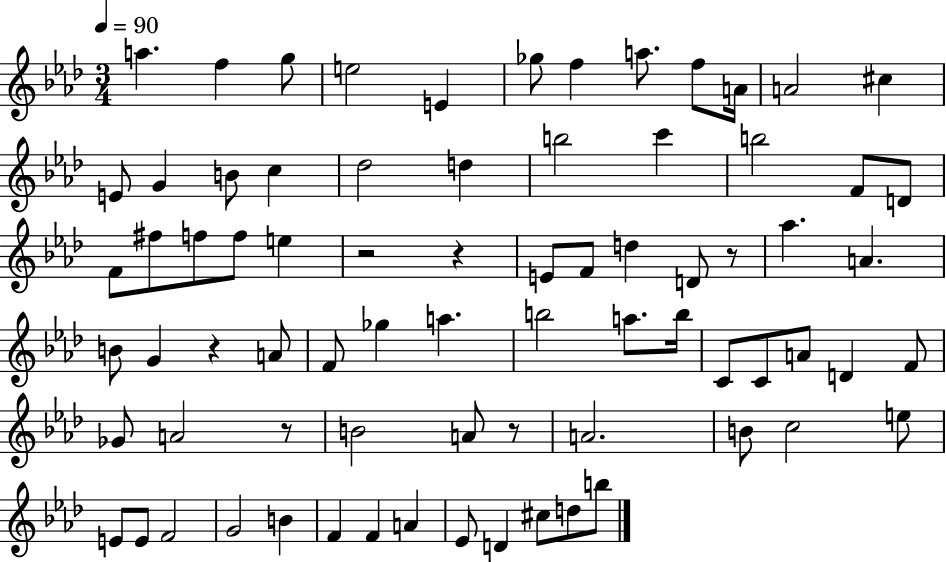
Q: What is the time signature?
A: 3/4